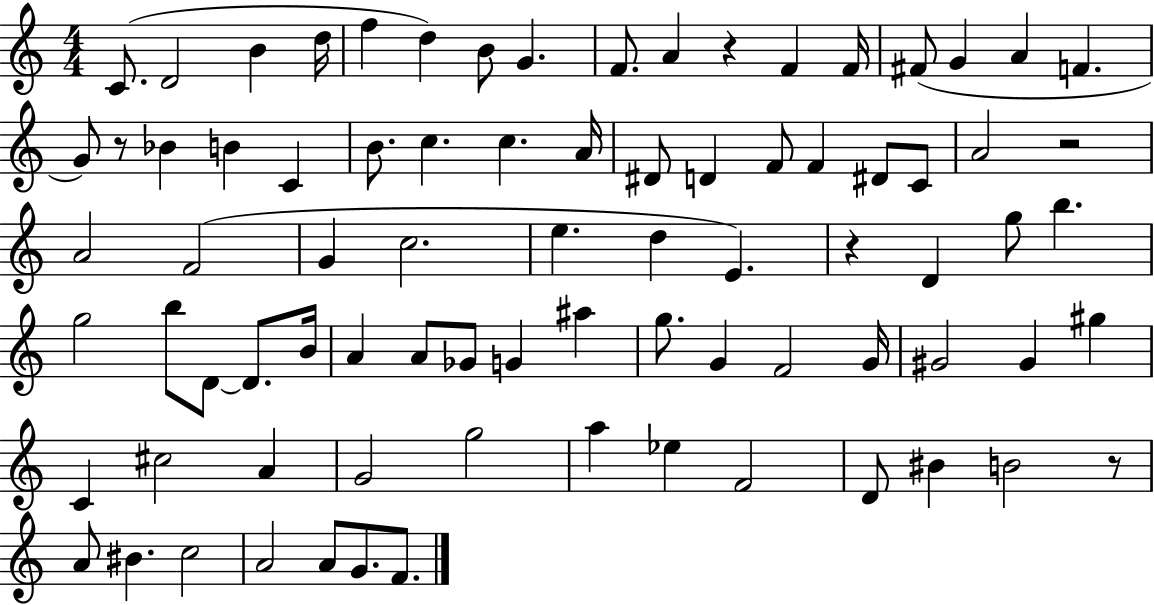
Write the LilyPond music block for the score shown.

{
  \clef treble
  \numericTimeSignature
  \time 4/4
  \key c \major
  c'8.( d'2 b'4 d''16 | f''4 d''4) b'8 g'4. | f'8. a'4 r4 f'4 f'16 | fis'8( g'4 a'4 f'4. | \break g'8) r8 bes'4 b'4 c'4 | b'8. c''4. c''4. a'16 | dis'8 d'4 f'8 f'4 dis'8 c'8 | a'2 r2 | \break a'2 f'2( | g'4 c''2. | e''4. d''4 e'4.) | r4 d'4 g''8 b''4. | \break g''2 b''8 d'8~ d'8. b'16 | a'4 a'8 ges'8 g'4 ais''4 | g''8. g'4 f'2 g'16 | gis'2 gis'4 gis''4 | \break c'4 cis''2 a'4 | g'2 g''2 | a''4 ees''4 f'2 | d'8 bis'4 b'2 r8 | \break a'8 bis'4. c''2 | a'2 a'8 g'8. f'8. | \bar "|."
}